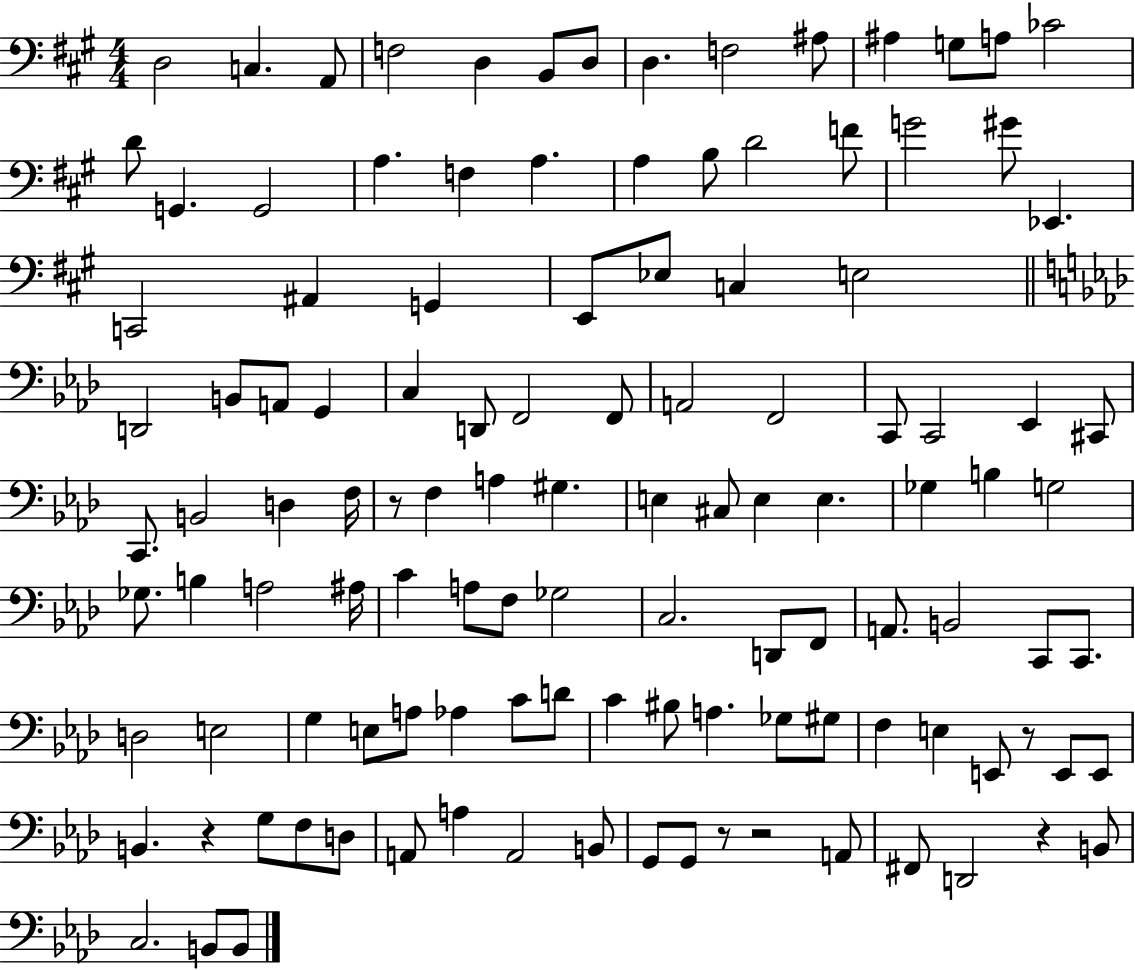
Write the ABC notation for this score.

X:1
T:
M:4/4
L:1/8
K:A clef=bass
D,4 =C,3 A,, | =F,4 D,2 B,, D, | D,3 =F,4 ^A, | ^A,2 =G, =A, _C4 |
D =G,,3 =G,,4 | A,3 =F,2 A,3 | A,2 B, D4 =F | =G4 ^G _E,,3 |
=C,,4 ^A,,2 =G,,2 | E,, _E, =C,2 =E,4 ||
K:Ab clef=bass
=D,,4 =B,, =A,, G,,2 | C,2 =D,, F,,4 F,, | =A,,4 F,,4 | C,, C,,4 E,,2 ^C,, |
C,,3/2 =B,,4 =D,2 F,/2 | z F,2 =A,2 ^G,3 | =E,2 ^C, =E,2 =E,3 | _G,2 =B,2 =G,4 |
_G,3/2 =B,2 =A,4 ^A,/2 | C2 =A, F, _G,4 | C,6 =D,, F,, | =A,,3/2 =B,,4 C,, C,,3/2 |
=D,4 =E,4 | G,2 =E, =A, _A,2 C =D | C2 ^B, =A,3 _G, ^G, | F,2 =E,2 =E,, z =E,, =E,, |
=B,,3 z2 G, F, =D, | =A,, =A,2 =A,,4 =B,, | G,, G,, z z4 =A,, | ^F,, =D,,4 z2 =B,, |
C,6 =B,, =B,, |]